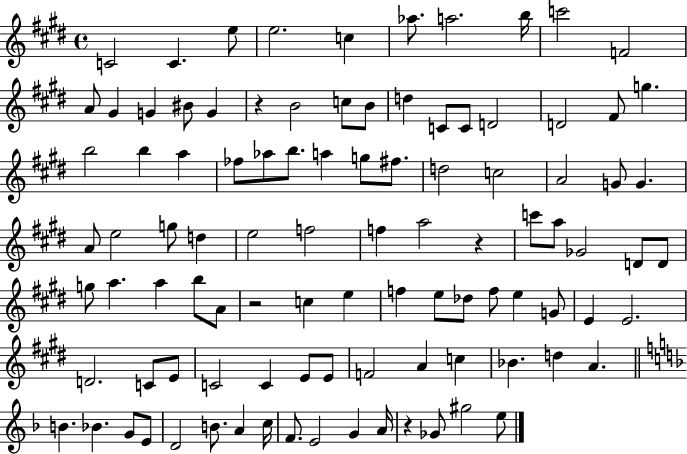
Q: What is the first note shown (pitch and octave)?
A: C4